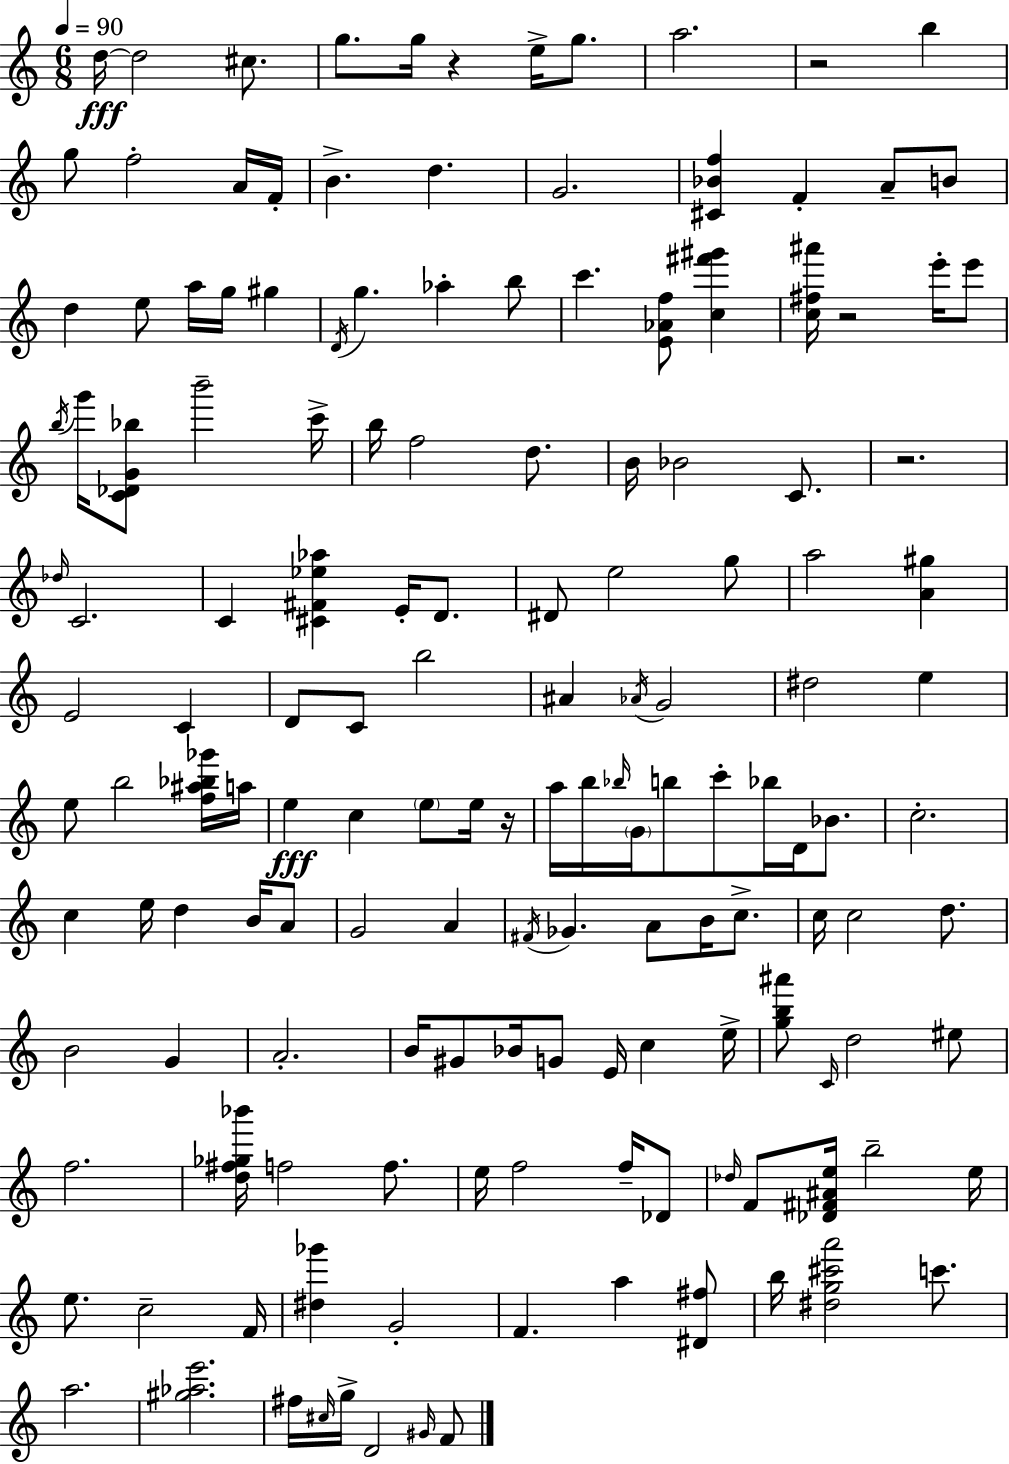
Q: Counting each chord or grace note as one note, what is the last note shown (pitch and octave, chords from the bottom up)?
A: F4